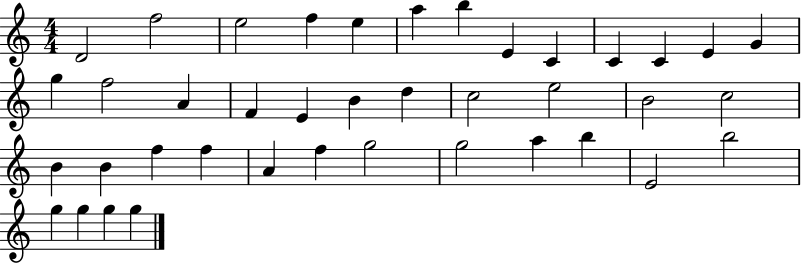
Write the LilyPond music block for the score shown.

{
  \clef treble
  \numericTimeSignature
  \time 4/4
  \key c \major
  d'2 f''2 | e''2 f''4 e''4 | a''4 b''4 e'4 c'4 | c'4 c'4 e'4 g'4 | \break g''4 f''2 a'4 | f'4 e'4 b'4 d''4 | c''2 e''2 | b'2 c''2 | \break b'4 b'4 f''4 f''4 | a'4 f''4 g''2 | g''2 a''4 b''4 | e'2 b''2 | \break g''4 g''4 g''4 g''4 | \bar "|."
}